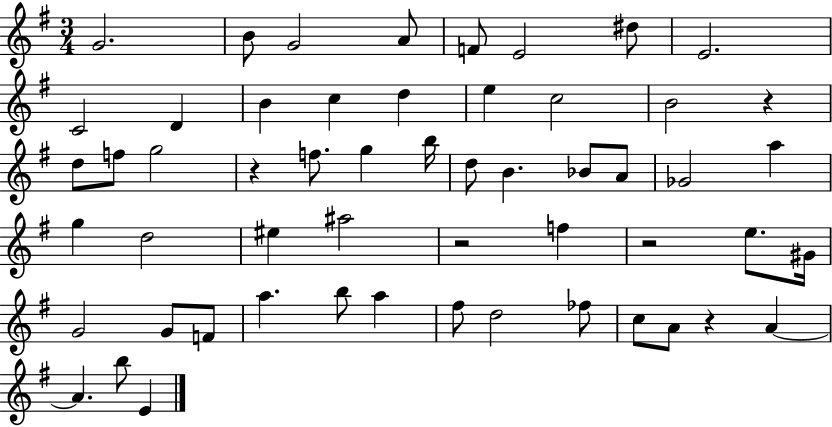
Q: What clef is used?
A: treble